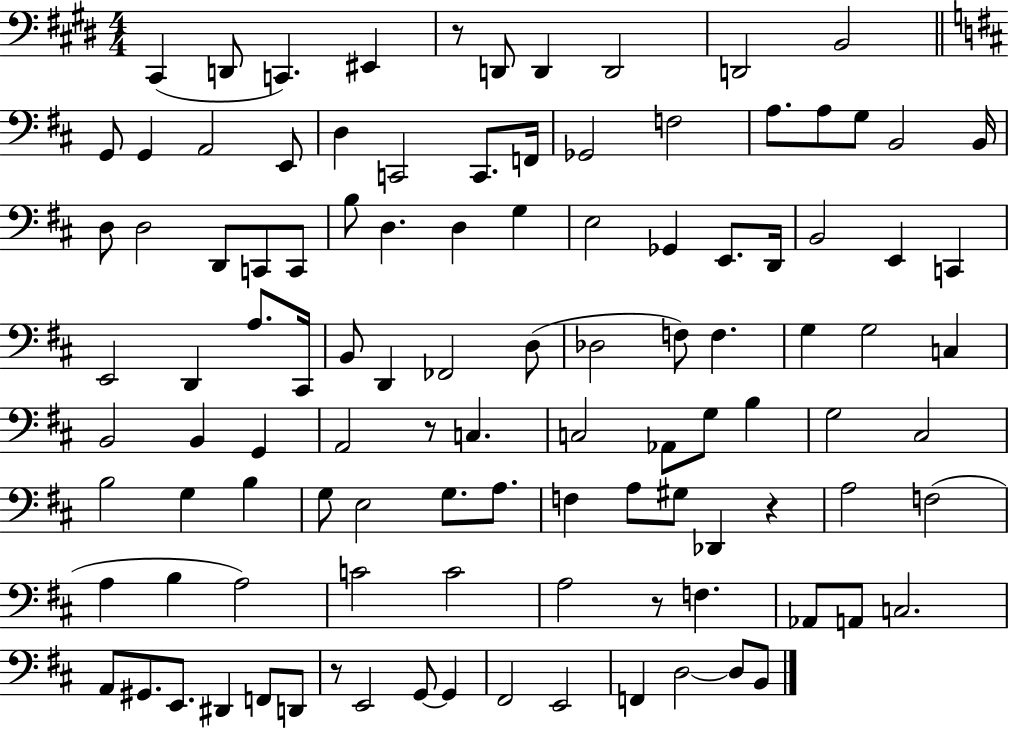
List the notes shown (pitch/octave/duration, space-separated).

C#2/q D2/e C2/q. E#2/q R/e D2/e D2/q D2/h D2/h B2/h G2/e G2/q A2/h E2/e D3/q C2/h C2/e. F2/s Gb2/h F3/h A3/e. A3/e G3/e B2/h B2/s D3/e D3/h D2/e C2/e C2/e B3/e D3/q. D3/q G3/q E3/h Gb2/q E2/e. D2/s B2/h E2/q C2/q E2/h D2/q A3/e. C#2/s B2/e D2/q Fb2/h D3/e Db3/h F3/e F3/q. G3/q G3/h C3/q B2/h B2/q G2/q A2/h R/e C3/q. C3/h Ab2/e G3/e B3/q G3/h C#3/h B3/h G3/q B3/q G3/e E3/h G3/e. A3/e. F3/q A3/e G#3/e Db2/q R/q A3/h F3/h A3/q B3/q A3/h C4/h C4/h A3/h R/e F3/q. Ab2/e A2/e C3/h. A2/e G#2/e. E2/e. D#2/q F2/e D2/e R/e E2/h G2/e G2/q F#2/h E2/h F2/q D3/h D3/e B2/e